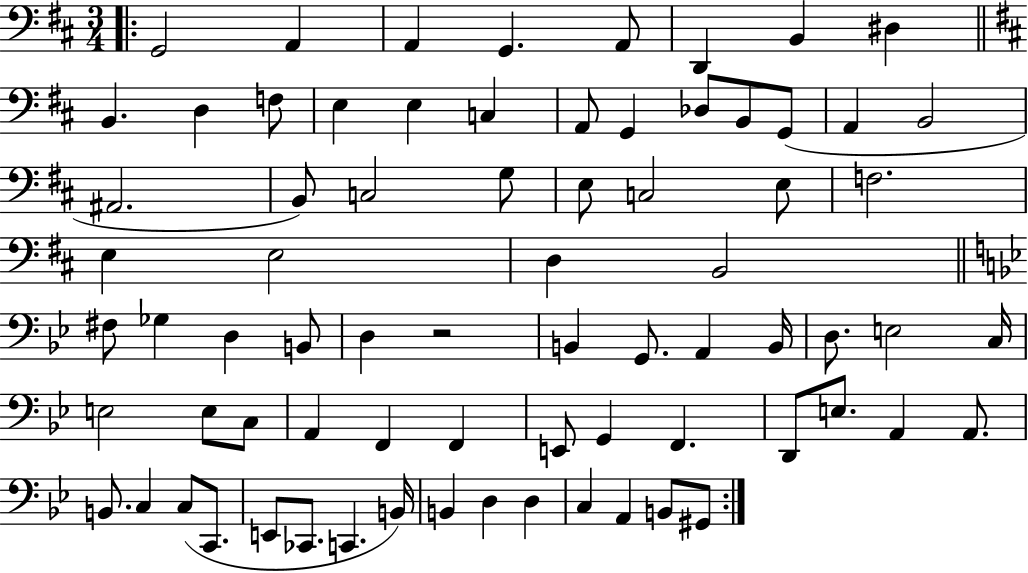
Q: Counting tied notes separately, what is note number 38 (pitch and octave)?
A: D3